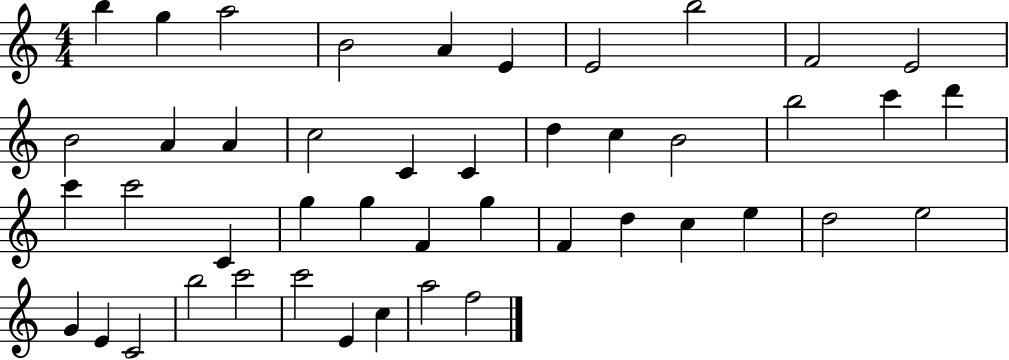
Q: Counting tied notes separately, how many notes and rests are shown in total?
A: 45